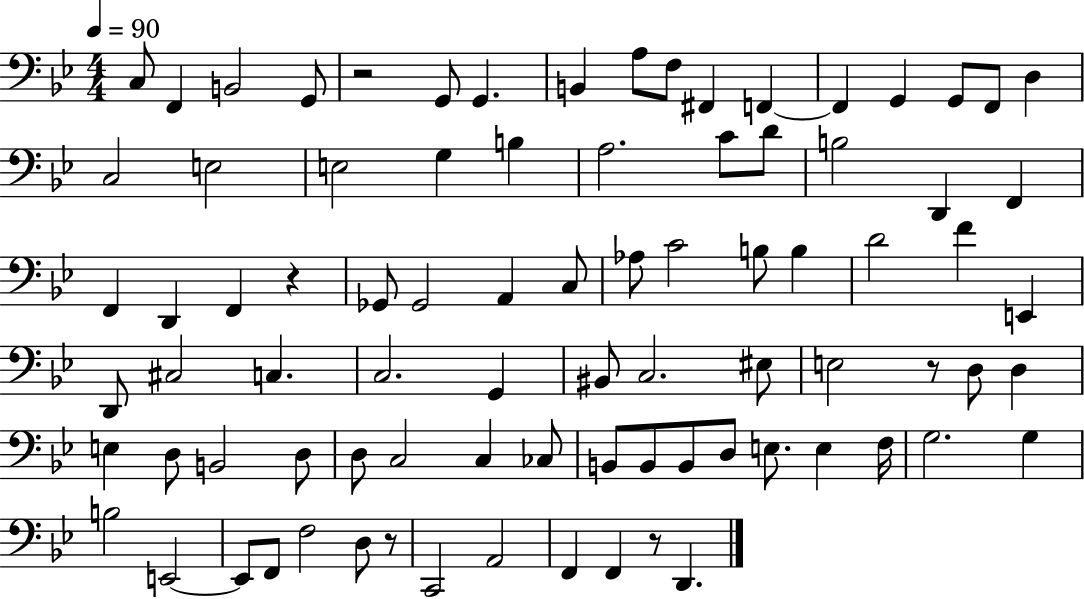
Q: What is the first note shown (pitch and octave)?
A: C3